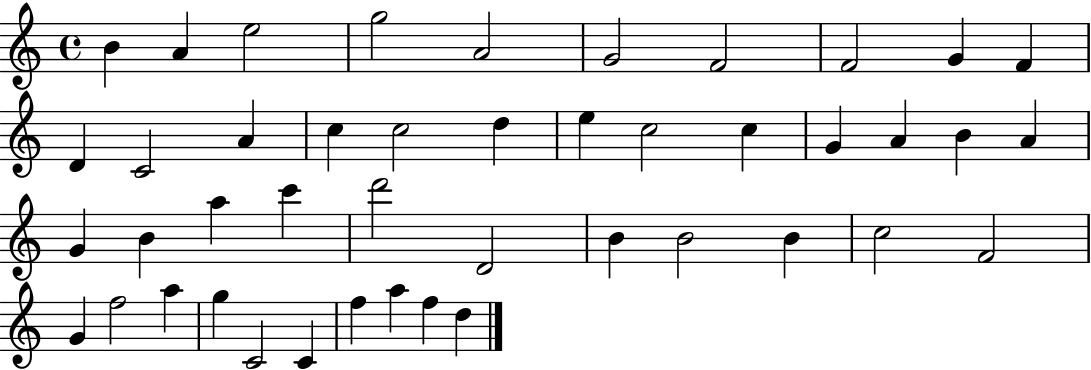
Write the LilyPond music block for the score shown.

{
  \clef treble
  \time 4/4
  \defaultTimeSignature
  \key c \major
  b'4 a'4 e''2 | g''2 a'2 | g'2 f'2 | f'2 g'4 f'4 | \break d'4 c'2 a'4 | c''4 c''2 d''4 | e''4 c''2 c''4 | g'4 a'4 b'4 a'4 | \break g'4 b'4 a''4 c'''4 | d'''2 d'2 | b'4 b'2 b'4 | c''2 f'2 | \break g'4 f''2 a''4 | g''4 c'2 c'4 | f''4 a''4 f''4 d''4 | \bar "|."
}